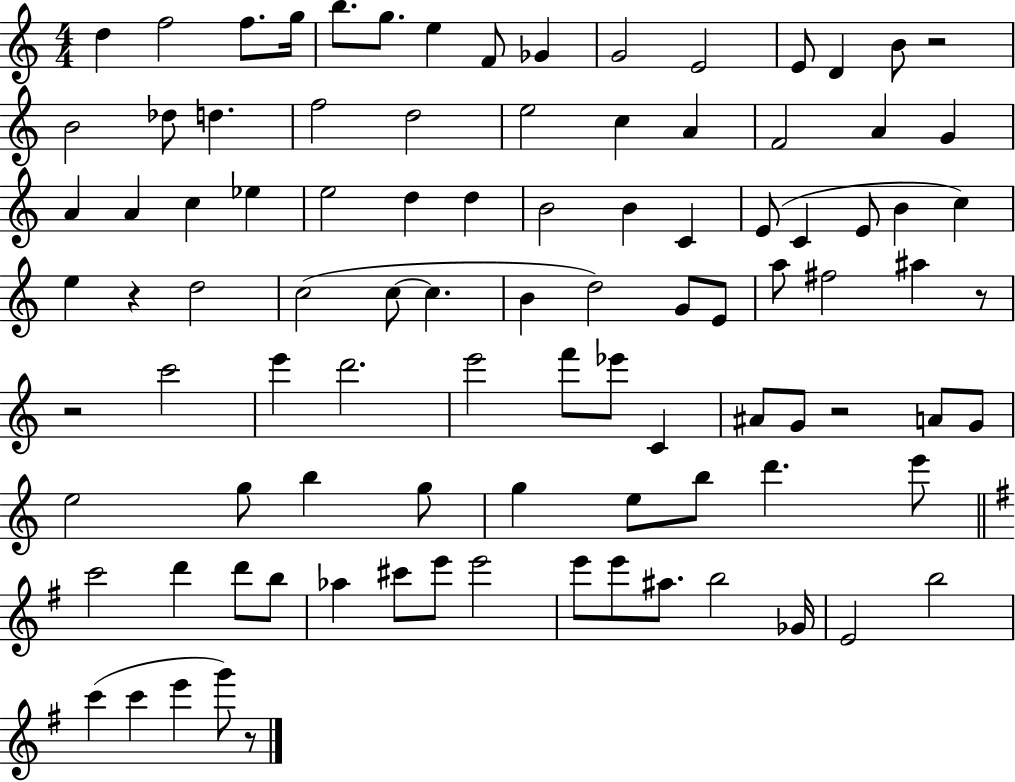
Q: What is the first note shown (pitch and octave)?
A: D5